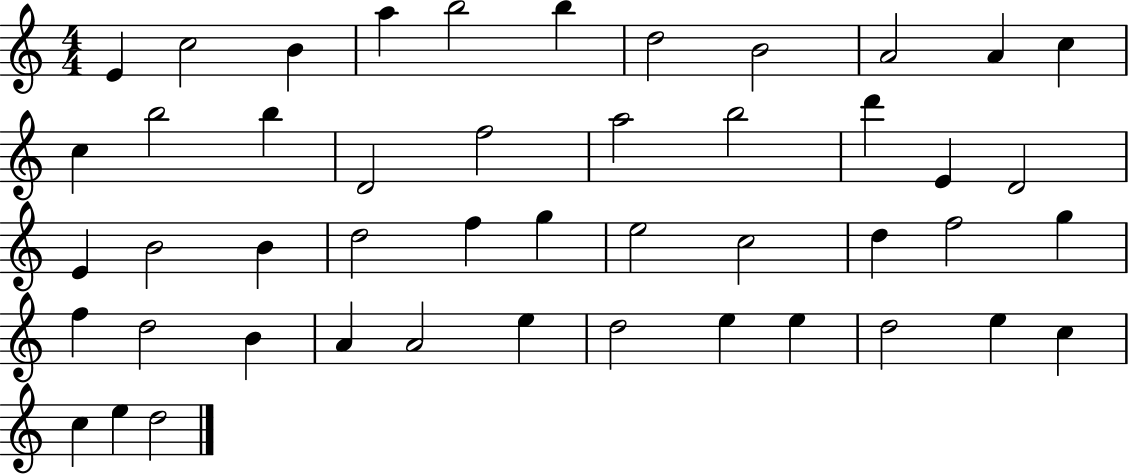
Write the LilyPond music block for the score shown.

{
  \clef treble
  \numericTimeSignature
  \time 4/4
  \key c \major
  e'4 c''2 b'4 | a''4 b''2 b''4 | d''2 b'2 | a'2 a'4 c''4 | \break c''4 b''2 b''4 | d'2 f''2 | a''2 b''2 | d'''4 e'4 d'2 | \break e'4 b'2 b'4 | d''2 f''4 g''4 | e''2 c''2 | d''4 f''2 g''4 | \break f''4 d''2 b'4 | a'4 a'2 e''4 | d''2 e''4 e''4 | d''2 e''4 c''4 | \break c''4 e''4 d''2 | \bar "|."
}